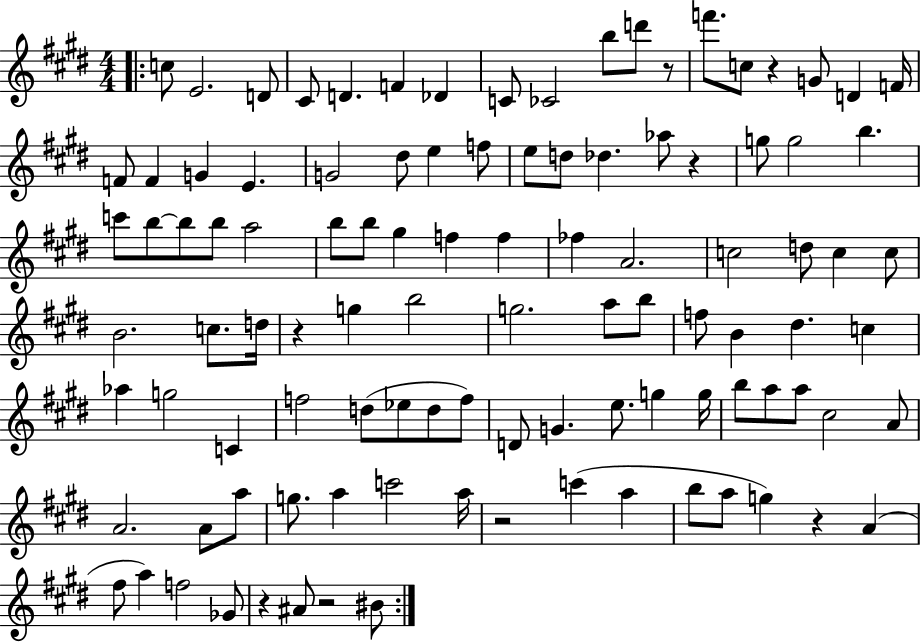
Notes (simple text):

C5/e E4/h. D4/e C#4/e D4/q. F4/q Db4/q C4/e Cb4/h B5/e D6/e R/e F6/e. C5/e R/q G4/e D4/q F4/s F4/e F4/q G4/q E4/q. G4/h D#5/e E5/q F5/e E5/e D5/e Db5/q. Ab5/e R/q G5/e G5/h B5/q. C6/e B5/e B5/e B5/e A5/h B5/e B5/e G#5/q F5/q F5/q Fb5/q A4/h. C5/h D5/e C5/q C5/e B4/h. C5/e. D5/s R/q G5/q B5/h G5/h. A5/e B5/e F5/e B4/q D#5/q. C5/q Ab5/q G5/h C4/q F5/h D5/e Eb5/e D5/e F5/e D4/e G4/q. E5/e. G5/q G5/s B5/e A5/e A5/e C#5/h A4/e A4/h. A4/e A5/e G5/e. A5/q C6/h A5/s R/h C6/q A5/q B5/e A5/e G5/q R/q A4/q F#5/e A5/q F5/h Gb4/e R/q A#4/e R/h B#4/e